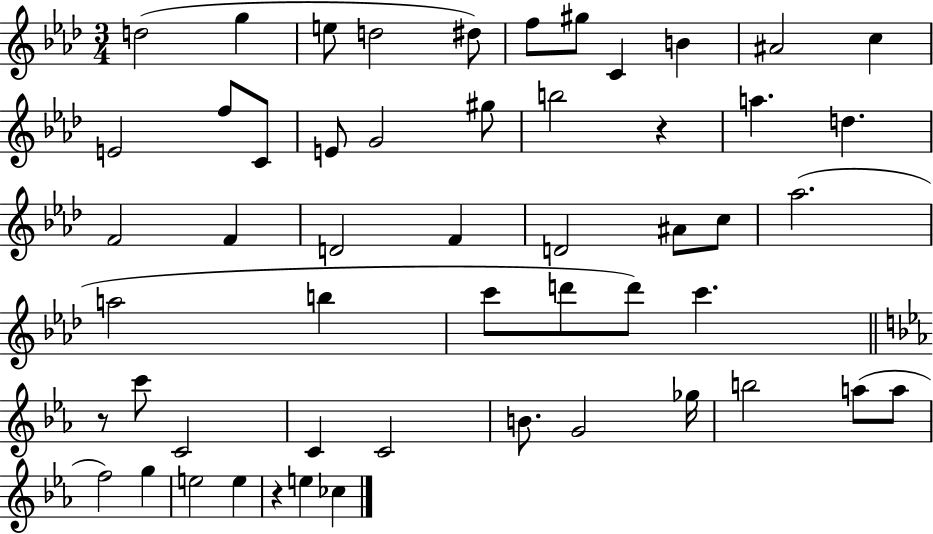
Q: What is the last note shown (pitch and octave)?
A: Cb5